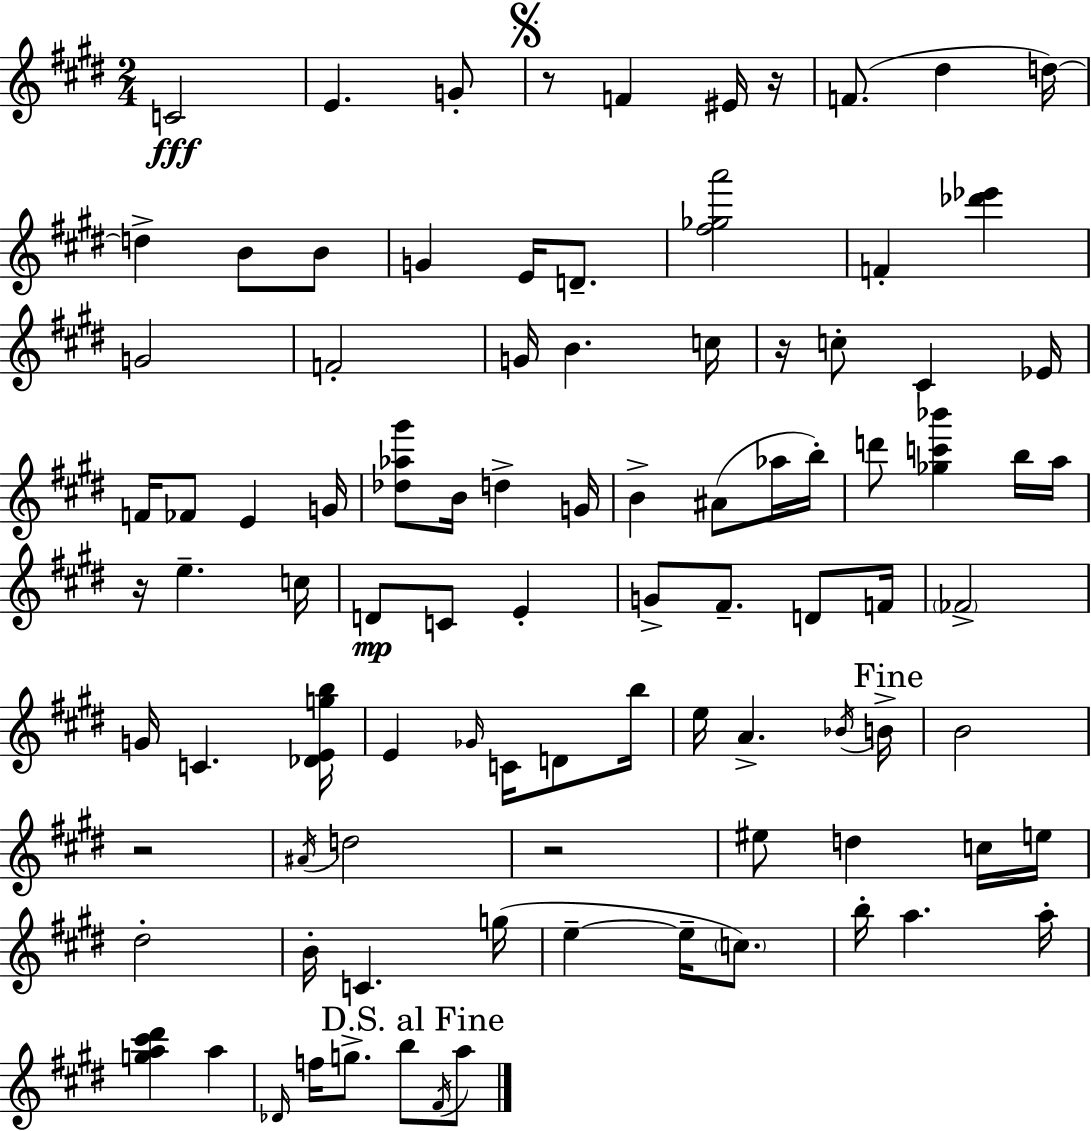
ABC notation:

X:1
T:
M:2/4
L:1/8
K:E
!fff!=C4 | E3 .=G !segno!| z =F2 ^E/2 z/2 | (=F3/2 d2 =d/2-) |
!accent!=d2 B B | =G2 E/2 !tenuto!=D3/2 | [f_ga']4 | .=F2 [_d'_e']2 |
=G4 | .=F4 | =G/2 B3 =c/2 | z/2 .=c ^C2 _E/2 |
=F/2 _F E2 =G/2 | [_d_ag'] B/2 !accent!=d2 =G/2 | !accent!B2 (^A _a/2 .b/2) | =d' [_g=c'_b']2 =b/2 a/2 |
z/2 !tenuto!e3 =c/2 | !mp!=D =C .E2 | !accent!=G !tenuto!F3/2 =D =F/2 | !accent!_F4 |
=G/2 =C3 [_DE=gb]/2 | E2 {_G/2} =C/2 =D b/2 | e/2 !accent!A3 {/_B/2} !accent!=B/2 "^Fine"| B4 |
z4 | {/^A/2} =d4 | z4 | ^e =d2 =c/2 =e/2 |
.d4 | .B/2 =C3 (=g/2 | !tenuto!e2- !tenuto!e/2 =c3/2) | .b/2 a3 .a/2 |
[=gac'd']2 a2 | {_D/2} =f/2 !accent!=g3/2 b {/^F/2} a "^D.S. al Fine"|]